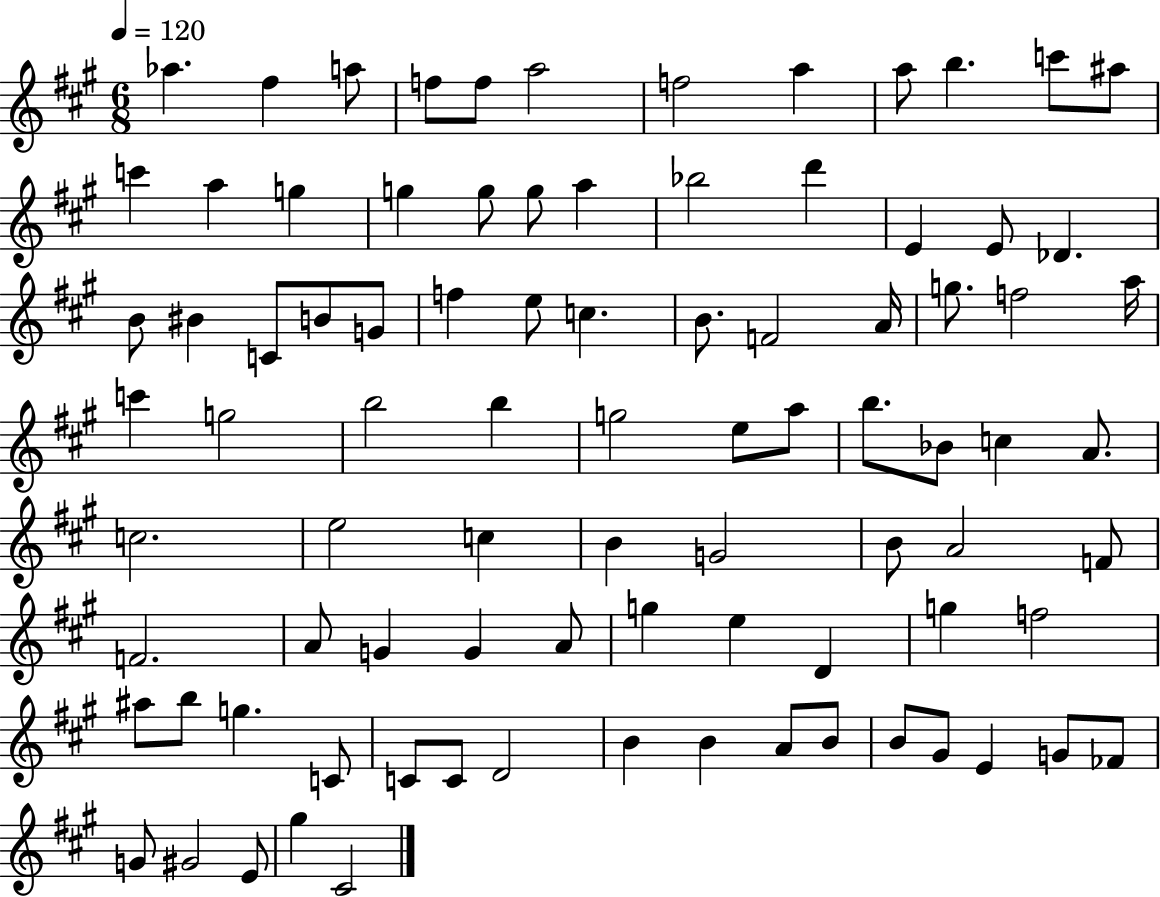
Ab5/q. F#5/q A5/e F5/e F5/e A5/h F5/h A5/q A5/e B5/q. C6/e A#5/e C6/q A5/q G5/q G5/q G5/e G5/e A5/q Bb5/h D6/q E4/q E4/e Db4/q. B4/e B#4/q C4/e B4/e G4/e F5/q E5/e C5/q. B4/e. F4/h A4/s G5/e. F5/h A5/s C6/q G5/h B5/h B5/q G5/h E5/e A5/e B5/e. Bb4/e C5/q A4/e. C5/h. E5/h C5/q B4/q G4/h B4/e A4/h F4/e F4/h. A4/e G4/q G4/q A4/e G5/q E5/q D4/q G5/q F5/h A#5/e B5/e G5/q. C4/e C4/e C4/e D4/h B4/q B4/q A4/e B4/e B4/e G#4/e E4/q G4/e Fb4/e G4/e G#4/h E4/e G#5/q C#4/h